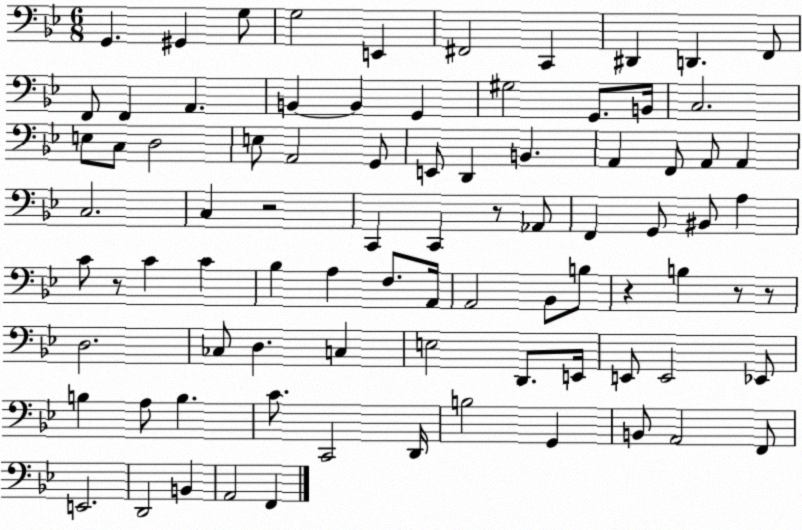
X:1
T:
M:6/8
L:1/8
K:Bb clef=bass
G,,3 ^G,,2 =G, | G,4 =E,,2 | ^F,,4 C,,2 | ^D,,2 =D,,3 F,, |
F,, F,,2 A,,3 | =B,,2- =B,,2 G,,2 | ^G,4 =G,,3/2 =B,,/2 | C,6 |
=E, C, D,4 | =E, A,,4 G,, | =E,, D,,2 =B,,3 | A,,2 F,, A,, A,,2 |
C,6 | C,2 z4 | C,,2 C,,2 z _A,, | F,,2 G,, ^B,, A,2 |
C z C2 C2 | B,2 A,2 F,3/2 A,,/2 | A,,4 B,, =B, | z2 =B,2 z z |
D,6 | _C, D,3 =C,2 | =E,4 D,,3/2 =E,,/2 | =E,, =E,,4 _E,, |
=B,2 A, =B,3 | C3/2 C,,4 D,,/2 | =B,4 G,,2 | =B,, A,,4 F,, |
=E,,6 | D,,4 =B,,2 | A,,4 F,,2 |]